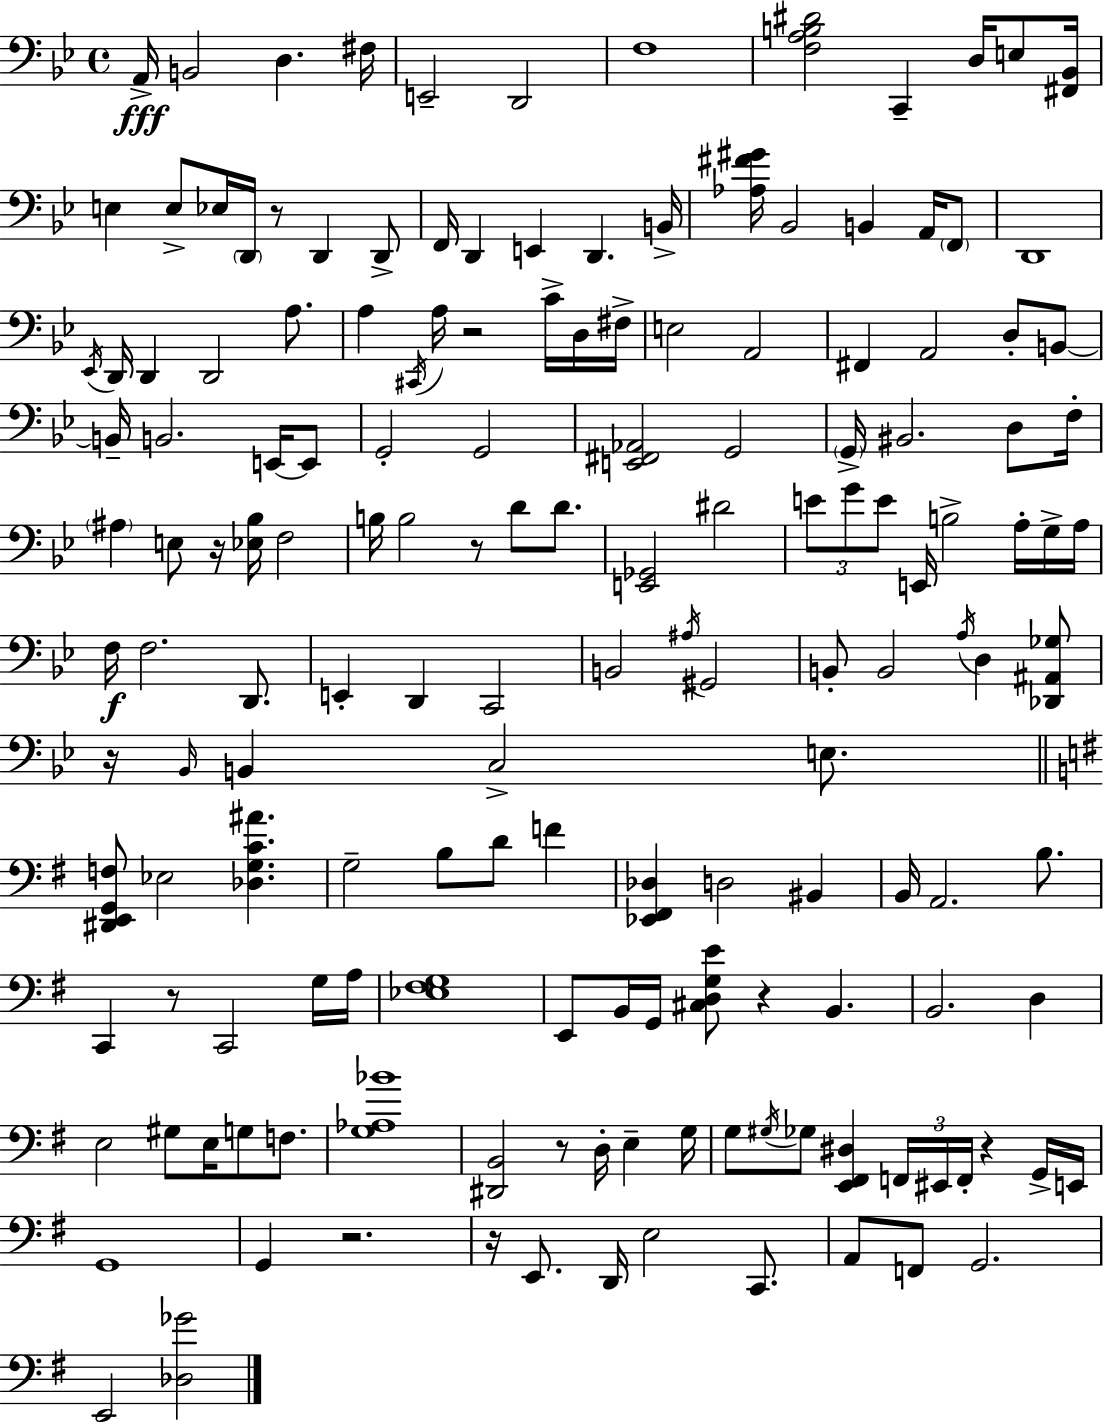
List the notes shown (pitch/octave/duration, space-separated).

A2/s B2/h D3/q. F#3/s E2/h D2/h F3/w [F3,A3,B3,D#4]/h C2/q D3/s E3/e [F#2,Bb2]/s E3/q E3/e Eb3/s D2/s R/e D2/q D2/e F2/s D2/q E2/q D2/q. B2/s [Ab3,F#4,G#4]/s Bb2/h B2/q A2/s F2/e D2/w {Eb2/s} D2/s D2/q D2/h A3/e. A3/q {C#2/s} A3/s R/h C4/s D3/s F#3/s E3/h A2/h F#2/q A2/h D3/e B2/e B2/s B2/h. E2/s E2/e G2/h G2/h [E2,F#2,Ab2]/h G2/h G2/s B#2/h. D3/e F3/s A#3/q E3/e R/s [Eb3,Bb3]/s F3/h B3/s B3/h R/e D4/e D4/e. [E2,Gb2]/h D#4/h 3(E4/e G4/e E4/e) E2/s B3/h A3/s G3/s A3/s F3/s F3/h. D2/e. E2/q D2/q C2/h B2/h {A#3/s} G#2/h B2/e B2/h {A3/s} D3/q [Db2,A#2,Gb3]/e R/s {Bb2/s} B2/q C3/h E3/e. [D#2,E2,G2,F3]/e Eb3/h [Db3,G3,C4,A#4]/q. G3/h B3/e D4/e F4/q [Eb2,F#2,Db3]/q D3/h B#2/q B2/s A2/h. B3/e. C2/q R/e C2/h G3/s A3/s [Eb3,F#3,G3]/w E2/e B2/s G2/s [C#3,D3,G3,E4]/e R/q B2/q. B2/h. D3/q E3/h G#3/e E3/s G3/e F3/e. [G3,Ab3,Bb4]/w [D#2,B2]/h R/e D3/s E3/q G3/s G3/e {G#3/s} Gb3/e [E2,F#2,D#3]/q 3(F2/s E#2/s F2/s) R/q G2/s E2/s G2/w G2/q R/h. R/s E2/e. D2/s E3/h C2/e. A2/e F2/e G2/h. E2/h [Db3,Gb4]/h